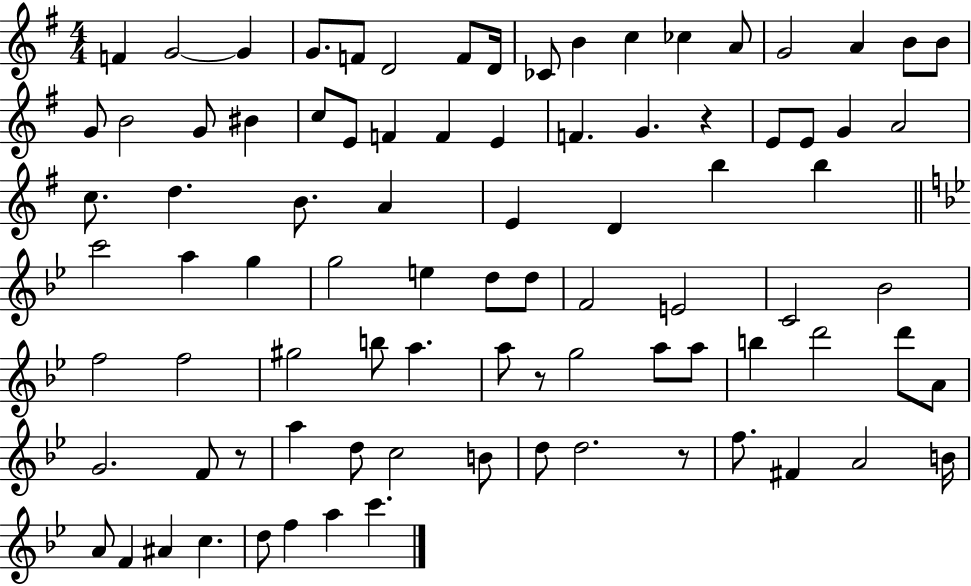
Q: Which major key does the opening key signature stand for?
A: G major